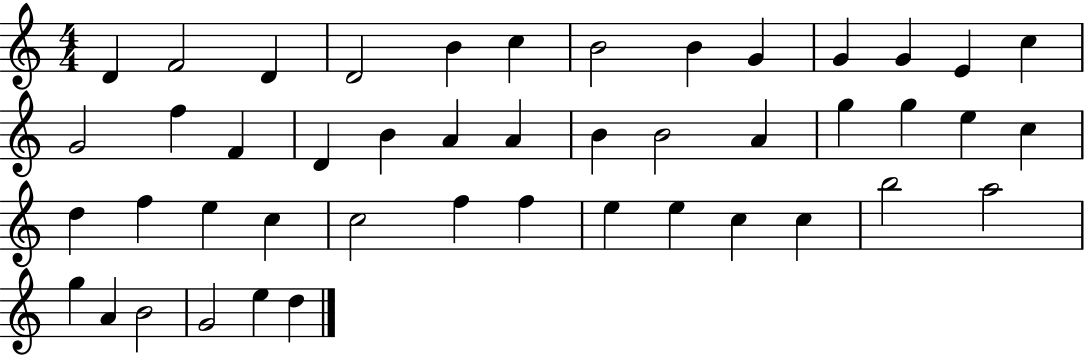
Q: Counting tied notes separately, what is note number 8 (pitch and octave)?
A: B4